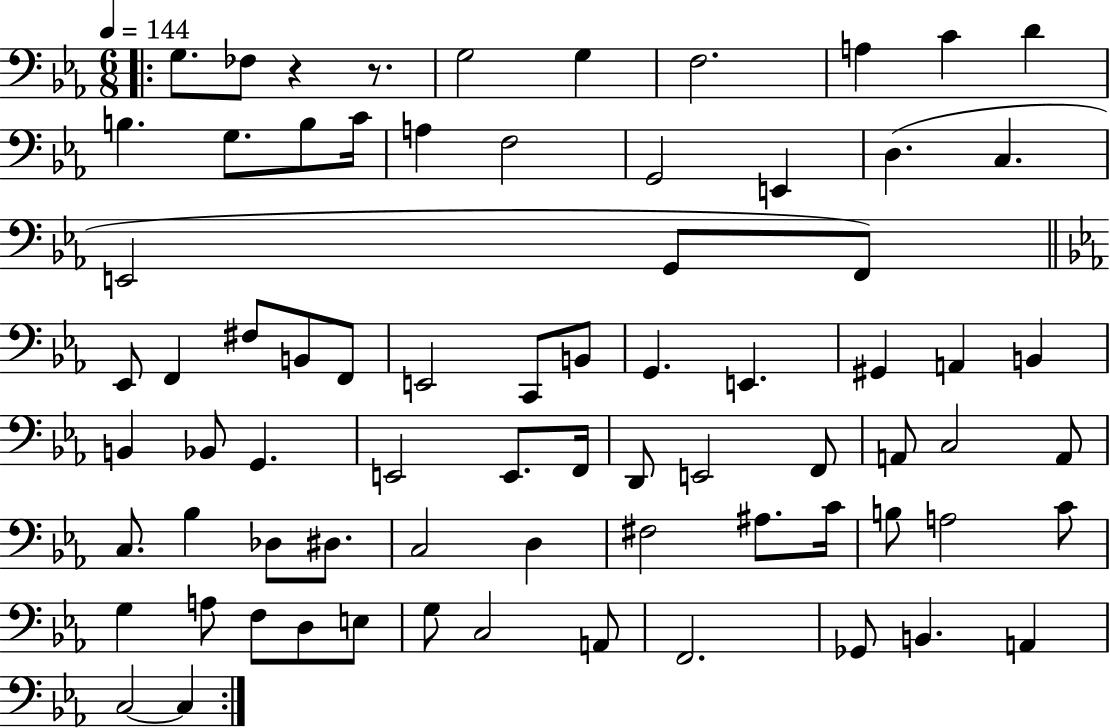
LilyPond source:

{
  \clef bass
  \numericTimeSignature
  \time 6/8
  \key ees \major
  \tempo 4 = 144
  \repeat volta 2 { \bar ".|:" g8. fes8 r4 r8. | g2 g4 | f2. | a4 c'4 d'4 | \break b4. g8. b8 c'16 | a4 f2 | g,2 e,4 | d4.( c4. | \break e,2 g,8 f,8) | \bar "||" \break \key c \minor ees,8 f,4 fis8 b,8 f,8 | e,2 c,8 b,8 | g,4. e,4. | gis,4 a,4 b,4 | \break b,4 bes,8 g,4. | e,2 e,8. f,16 | d,8 e,2 f,8 | a,8 c2 a,8 | \break c8. bes4 des8 dis8. | c2 d4 | fis2 ais8. c'16 | b8 a2 c'8 | \break g4 a8 f8 d8 e8 | g8 c2 a,8 | f,2. | ges,8 b,4. a,4 | \break c2~ c4 | }
}